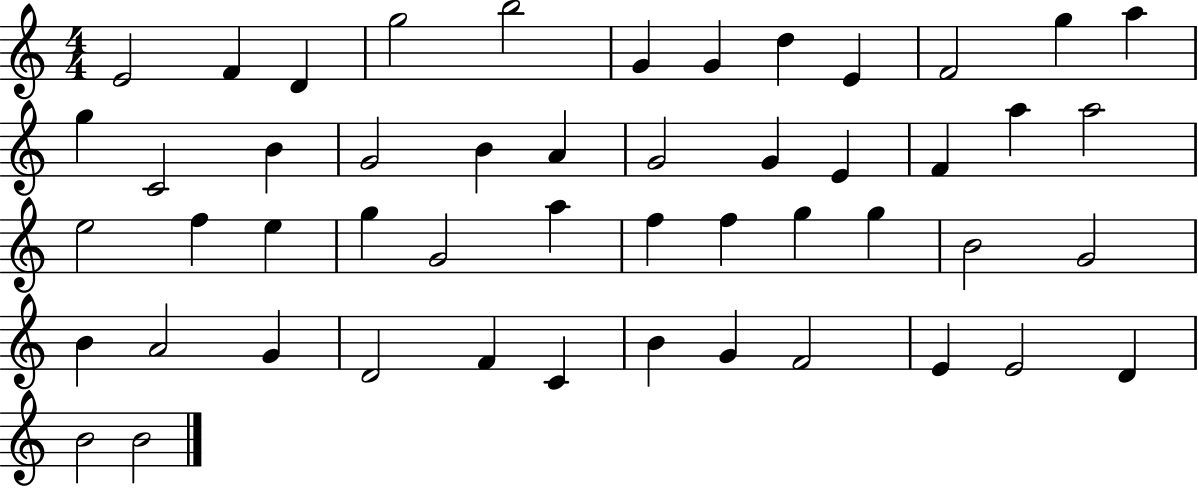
E4/h F4/q D4/q G5/h B5/h G4/q G4/q D5/q E4/q F4/h G5/q A5/q G5/q C4/h B4/q G4/h B4/q A4/q G4/h G4/q E4/q F4/q A5/q A5/h E5/h F5/q E5/q G5/q G4/h A5/q F5/q F5/q G5/q G5/q B4/h G4/h B4/q A4/h G4/q D4/h F4/q C4/q B4/q G4/q F4/h E4/q E4/h D4/q B4/h B4/h